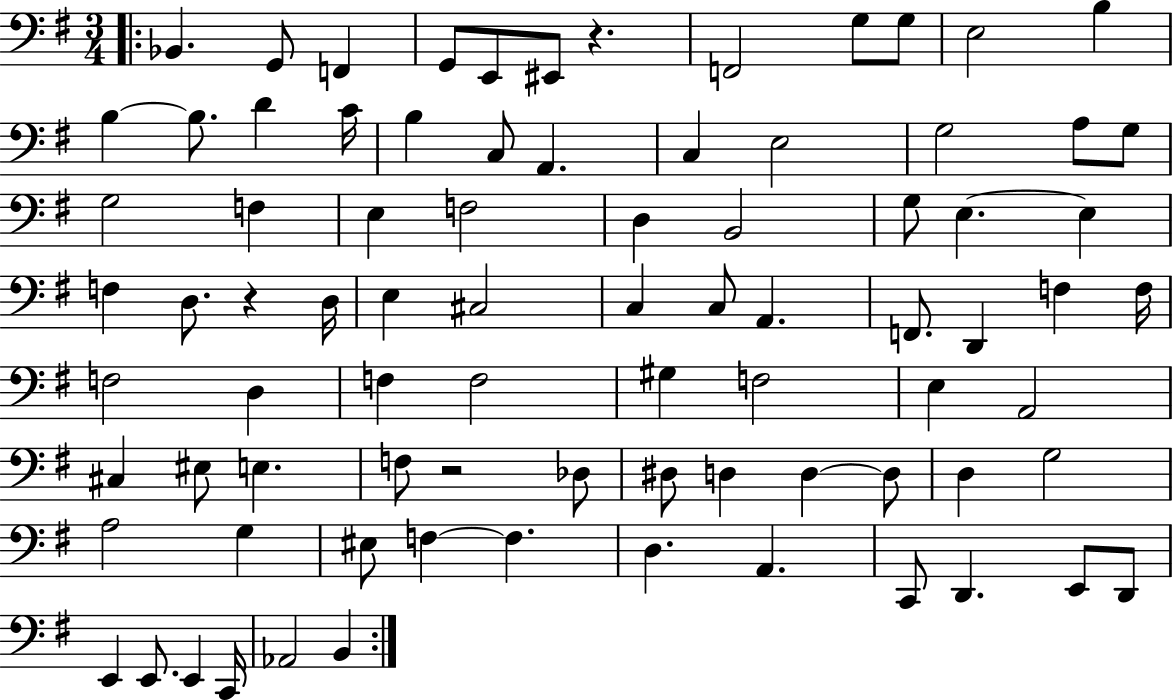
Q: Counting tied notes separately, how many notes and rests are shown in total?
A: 83